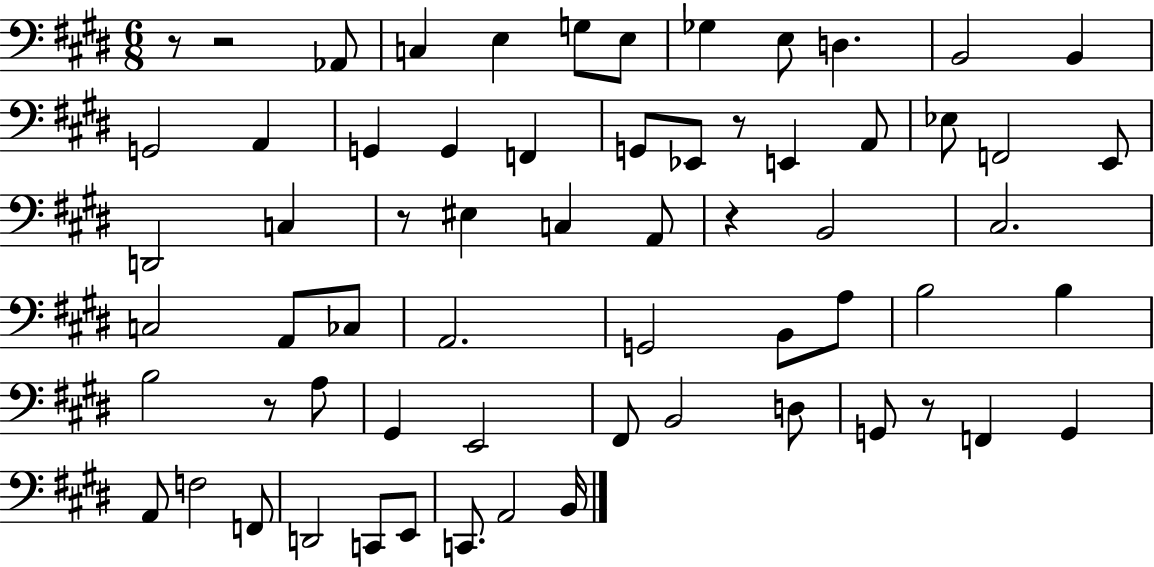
X:1
T:
M:6/8
L:1/8
K:E clef=bass
z z4 _A,, | =C,2 E,2 =G, E, | _G,2 E, =D,3 | B,,4 B,,2 |
=G,,4 A,,2 | =G,,2 =G,,2 =F,,2 | =G,, _E,, z =E,,2 A,, | _E, =F,,4 =E,, |
=D,,4 =C,2 | z ^E,2 =C,2 A,, | z2 B,,4 | C,6 |
=C,4 A,, _C, | A,,6 | =G,,4 B,, A, | B,4 B,2 |
B,4 z A, | G,,2 E,,4 | F,, B,,4 =D, | =G,, z =F,,2 =G,,2 |
A,, =F,4 =F,, | =D,,4 =C,, E,, | =C,,3/2 A,,4 B,,/2 |]